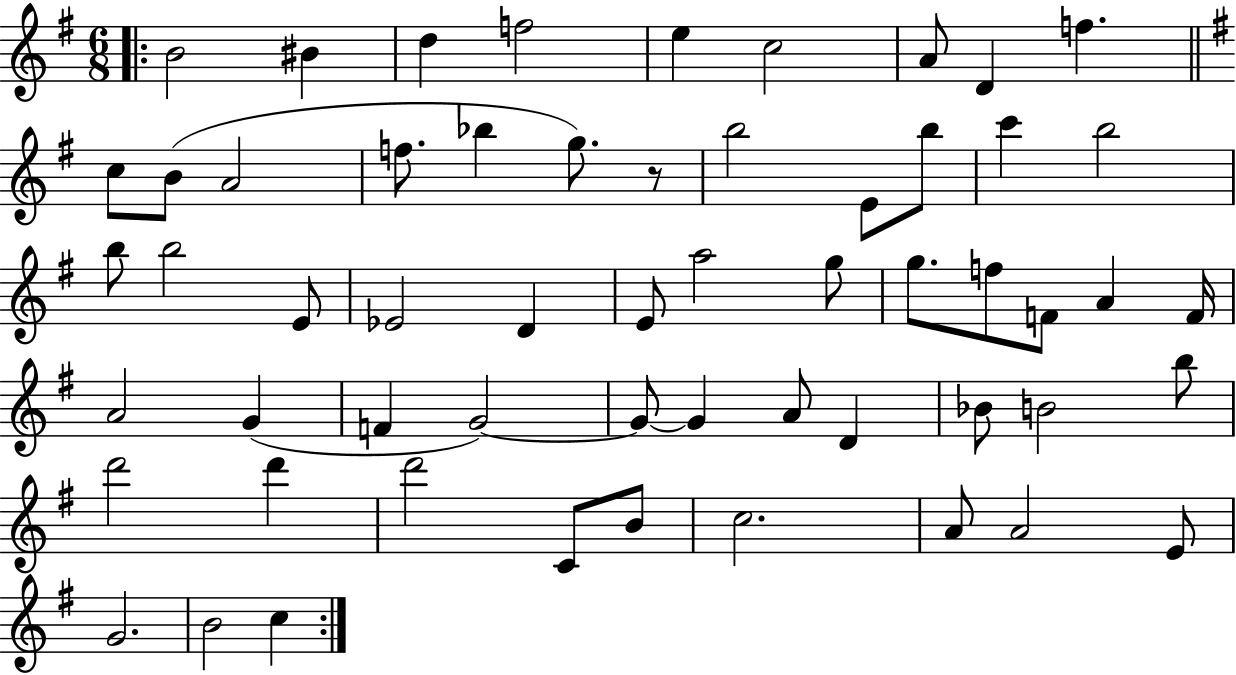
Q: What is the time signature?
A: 6/8